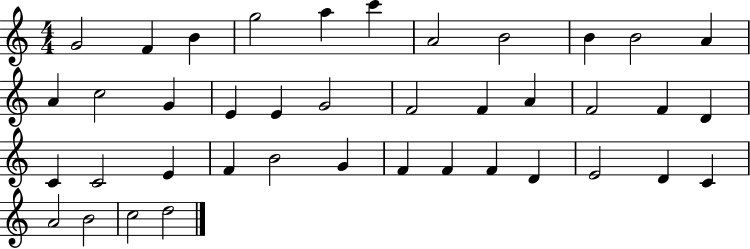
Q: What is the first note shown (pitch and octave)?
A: G4